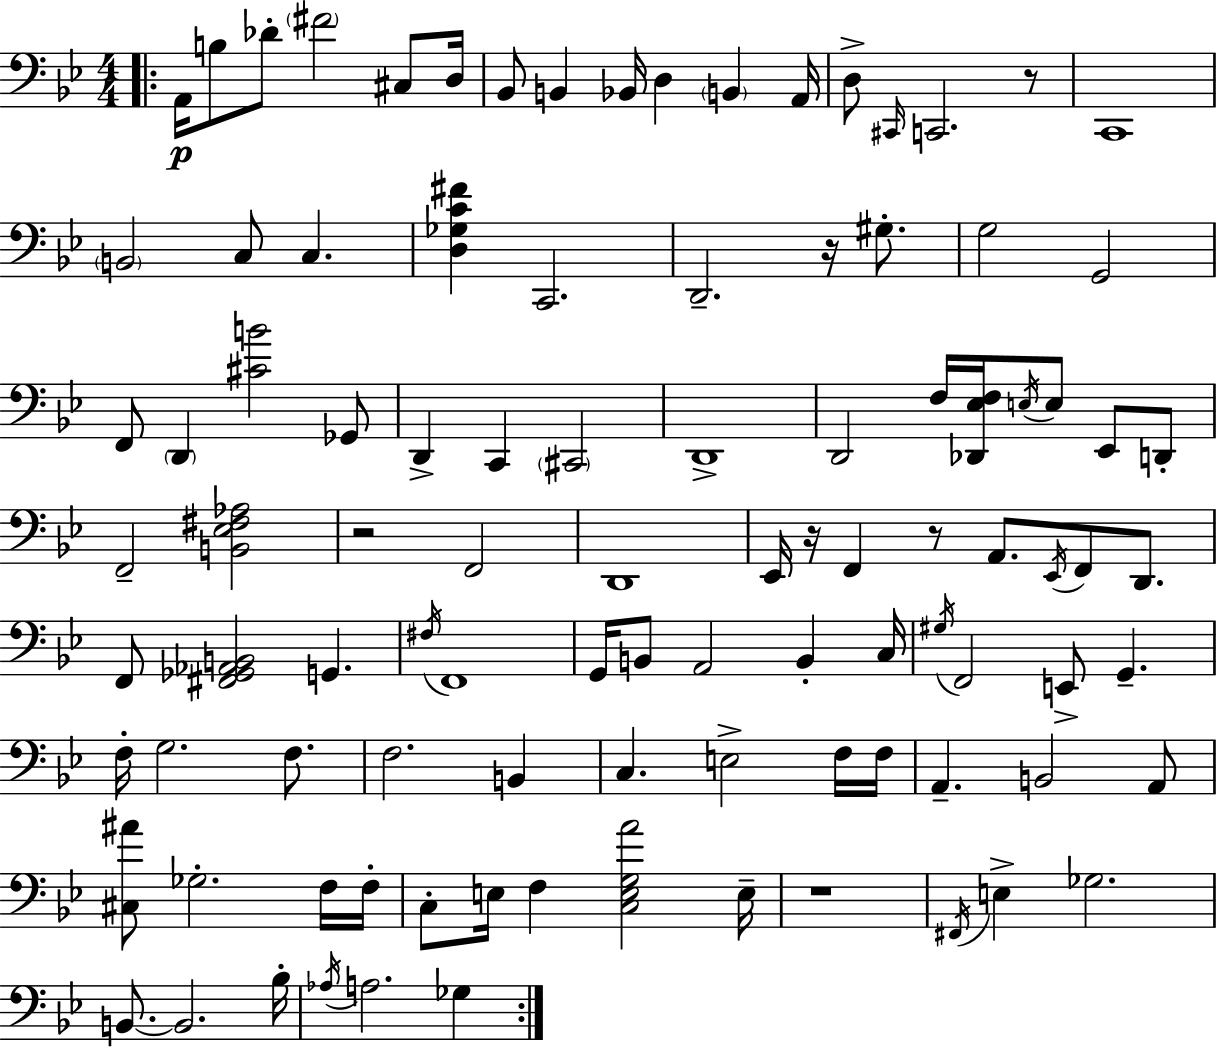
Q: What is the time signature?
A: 4/4